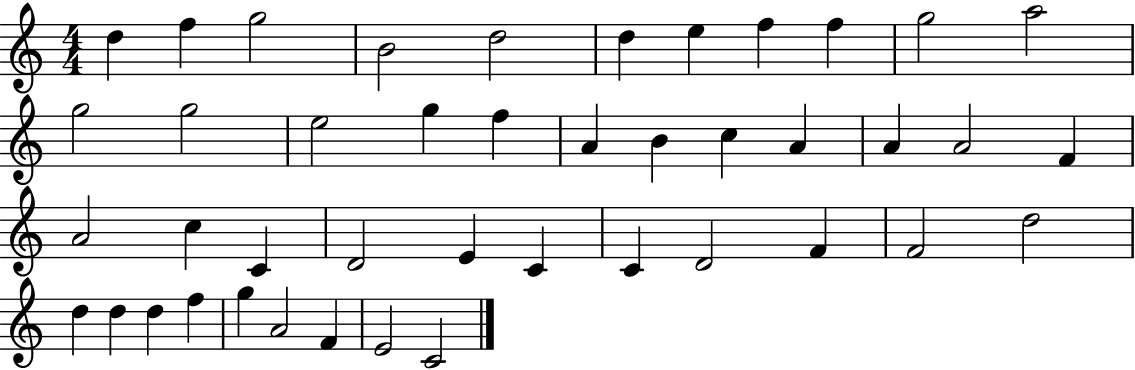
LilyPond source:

{
  \clef treble
  \numericTimeSignature
  \time 4/4
  \key c \major
  d''4 f''4 g''2 | b'2 d''2 | d''4 e''4 f''4 f''4 | g''2 a''2 | \break g''2 g''2 | e''2 g''4 f''4 | a'4 b'4 c''4 a'4 | a'4 a'2 f'4 | \break a'2 c''4 c'4 | d'2 e'4 c'4 | c'4 d'2 f'4 | f'2 d''2 | \break d''4 d''4 d''4 f''4 | g''4 a'2 f'4 | e'2 c'2 | \bar "|."
}